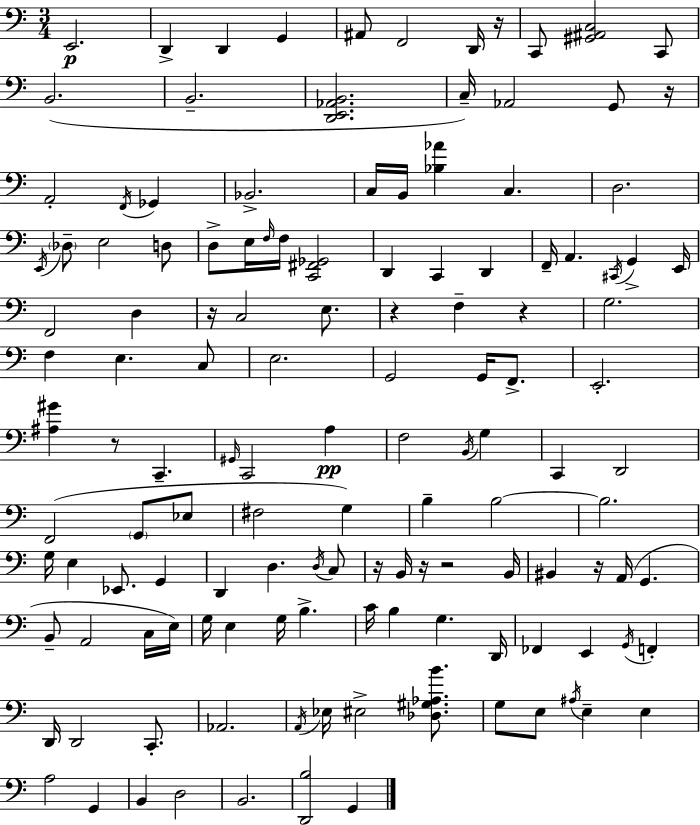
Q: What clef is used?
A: bass